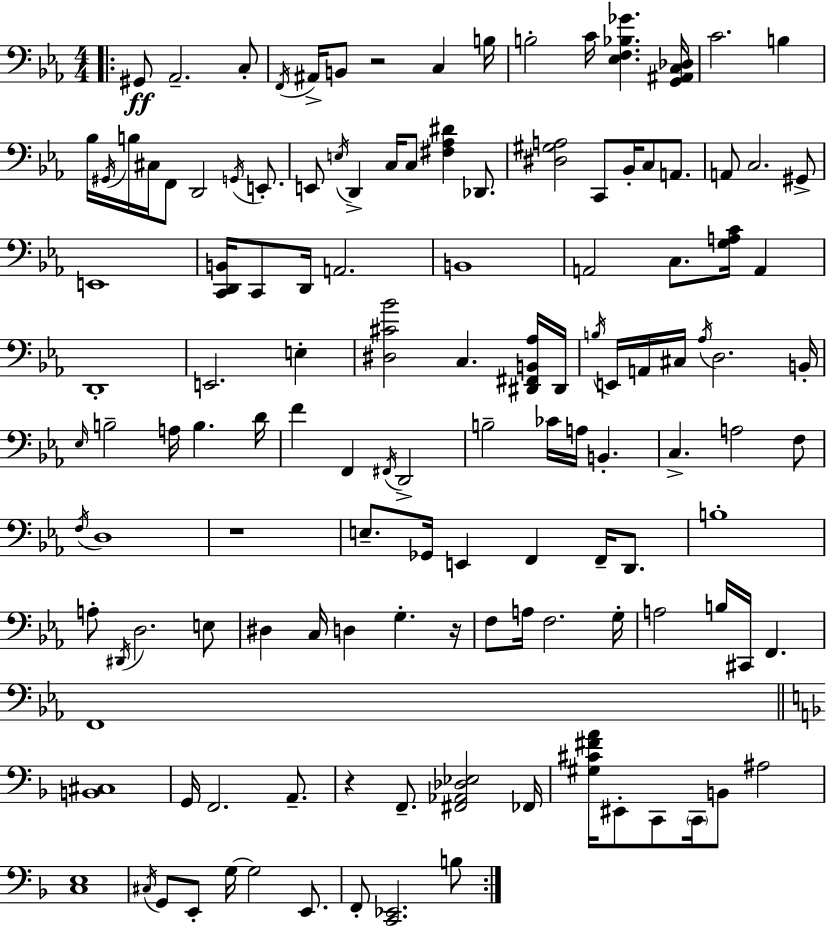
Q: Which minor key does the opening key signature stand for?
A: C minor